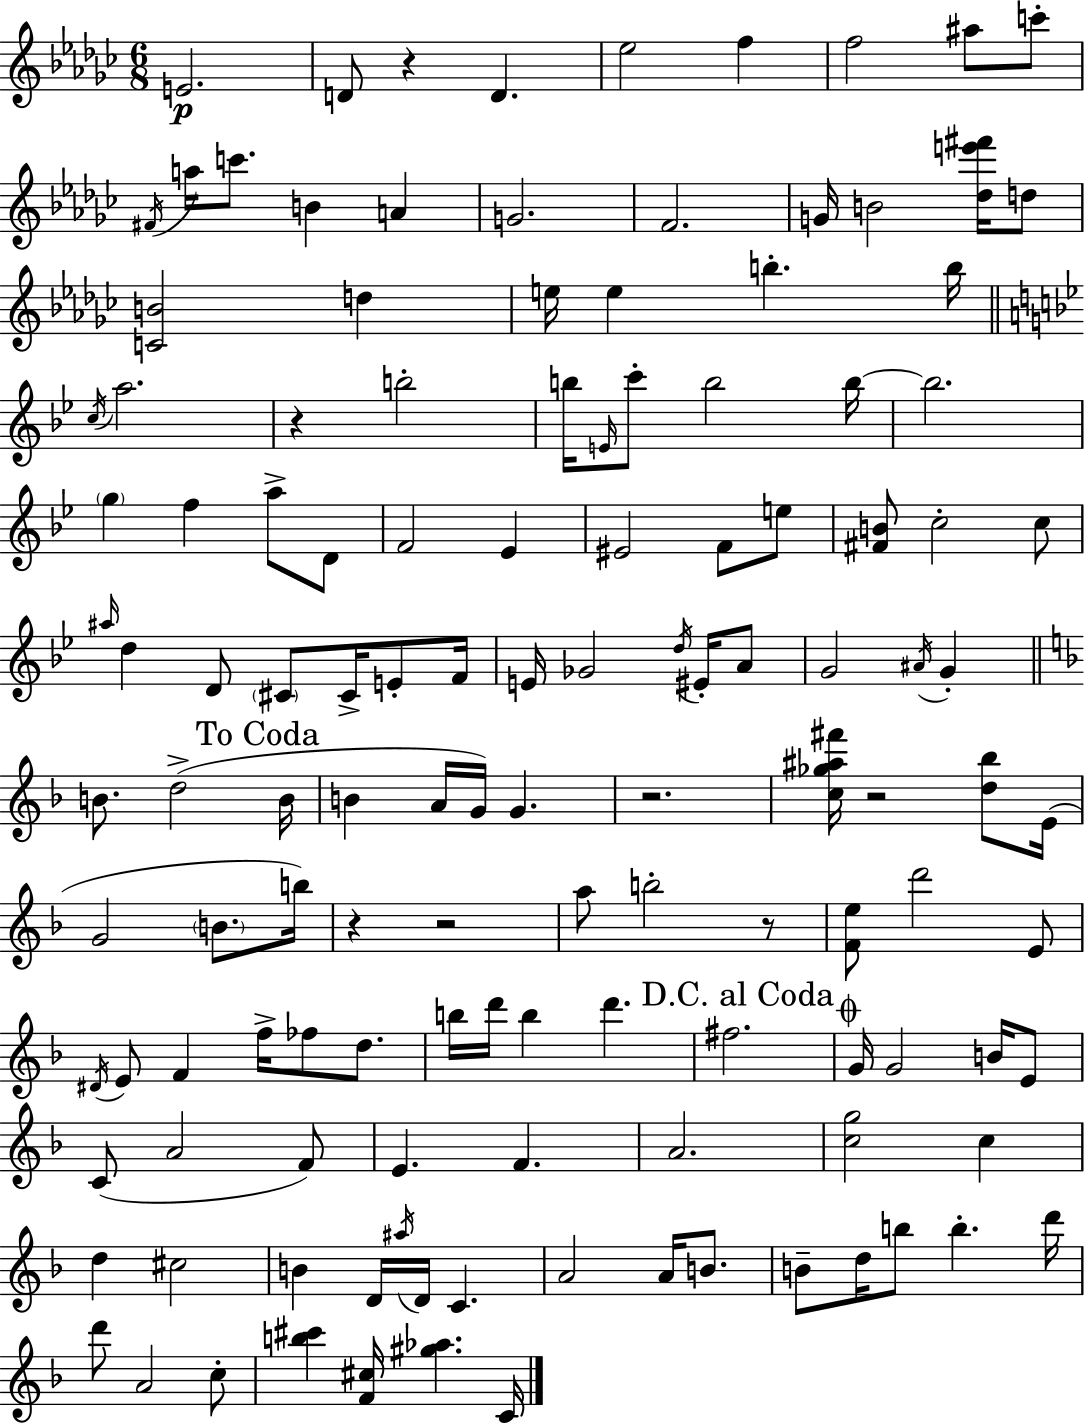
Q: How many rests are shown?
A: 7